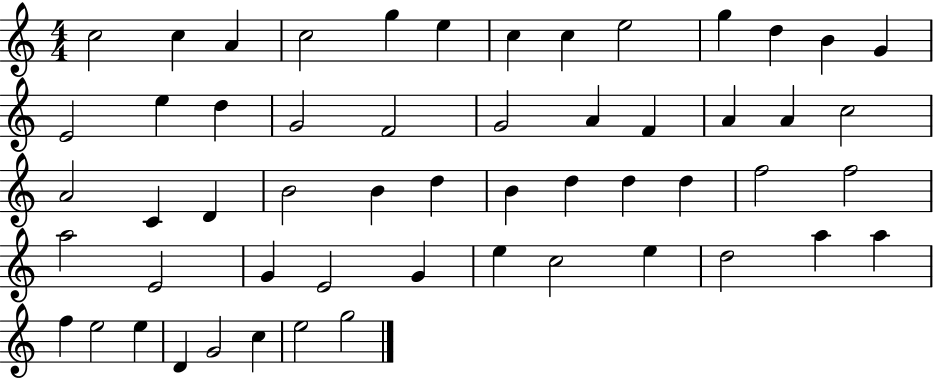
X:1
T:
M:4/4
L:1/8
K:C
c4 c2 A2 | c4 g2 e2 | c2 c2 e4 | g2 d2 B2 G2 |
E4 e2 d2 | G4 F4 | G4 A2 F2 | A2 A2 c4 |
A4 C2 D2 | B4 B2 d2 | B2 d2 d2 d2 | f4 f4 |
a4 E4 | G2 E4 G2 | e2 c4 e2 | d4 a2 a2 |
f2 e4 e2 | D2 G4 c2 | e4 g4 |]